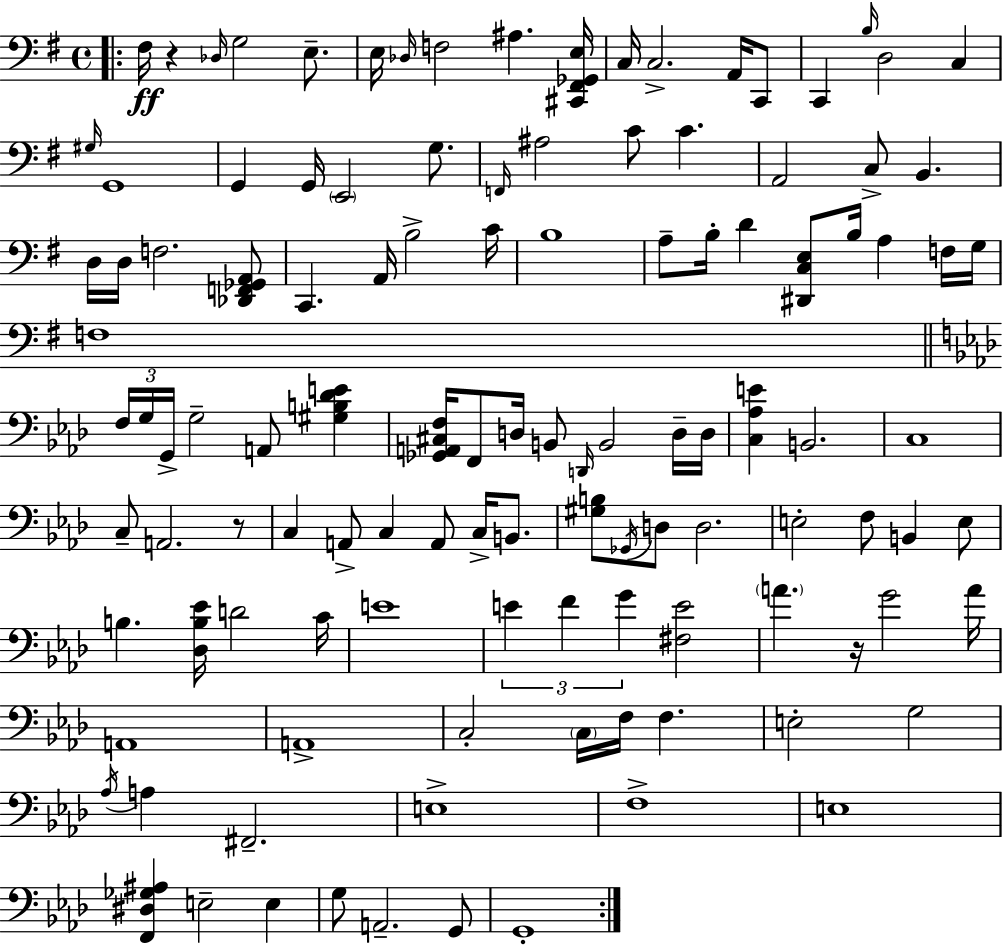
F#3/s R/q {Db3/s} G3/h E3/e. E3/s {Db3/s} F3/h A#3/q. [C#2,F#2,Gb2,E3]/s C3/s C3/h. A2/s C2/e C2/q {B3/s} D3/h C3/q {G#3/s} G2/w G2/q G2/s E2/h G3/e. {F2/s} A#3/h C4/e C4/q. A2/h C3/e B2/q. D3/s D3/s F3/h. [Db2,F2,Gb2,A2]/e C2/q. A2/s B3/h C4/s B3/w A3/e B3/s D4/q [D#2,C3,E3]/e B3/s A3/q F3/s G3/s F3/w 3(F3/s G3/s G2/s) G3/h A2/e [G#3,B3,Db4,E4]/q [Gb2,A2,C#3,F3]/s F2/e D3/s B2/e {D2/s} B2/h D3/s D3/s [C3,Ab3,E4]/q B2/h. C3/w C3/e A2/h. R/e C3/q A2/e C3/q A2/e C3/s B2/e. [G#3,B3]/e {Gb2/s} D3/e D3/h. E3/h F3/e B2/q E3/e B3/q. [Db3,B3,Eb4]/s D4/h C4/s E4/w 3(E4/q F4/q G4/q) [F#3,E4]/h A4/q. R/s G4/h A4/s A2/w A2/w C3/h C3/s F3/s F3/q. E3/h G3/h {Ab3/s} A3/q F#2/h. E3/w F3/w E3/w [F2,D#3,Gb3,A#3]/q E3/h E3/q G3/e A2/h. G2/e G2/w